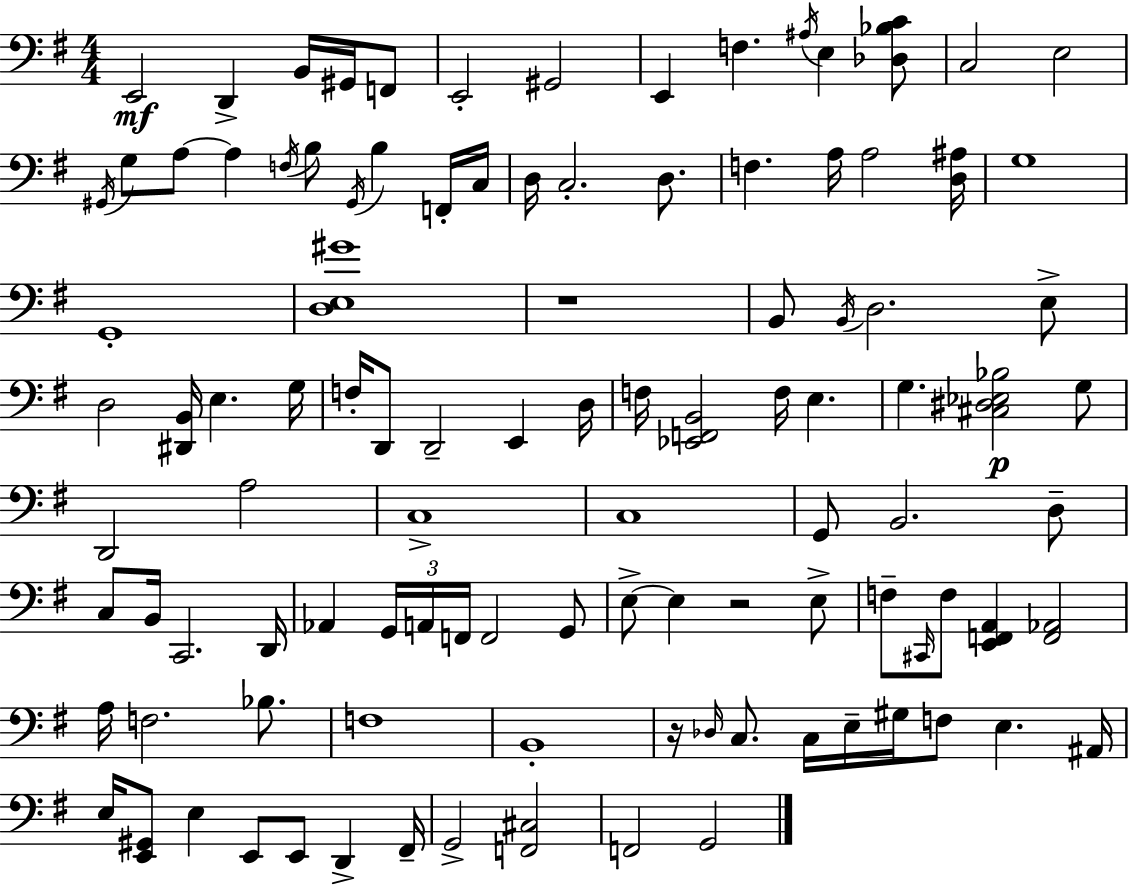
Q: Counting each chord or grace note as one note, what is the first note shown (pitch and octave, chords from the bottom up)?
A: E2